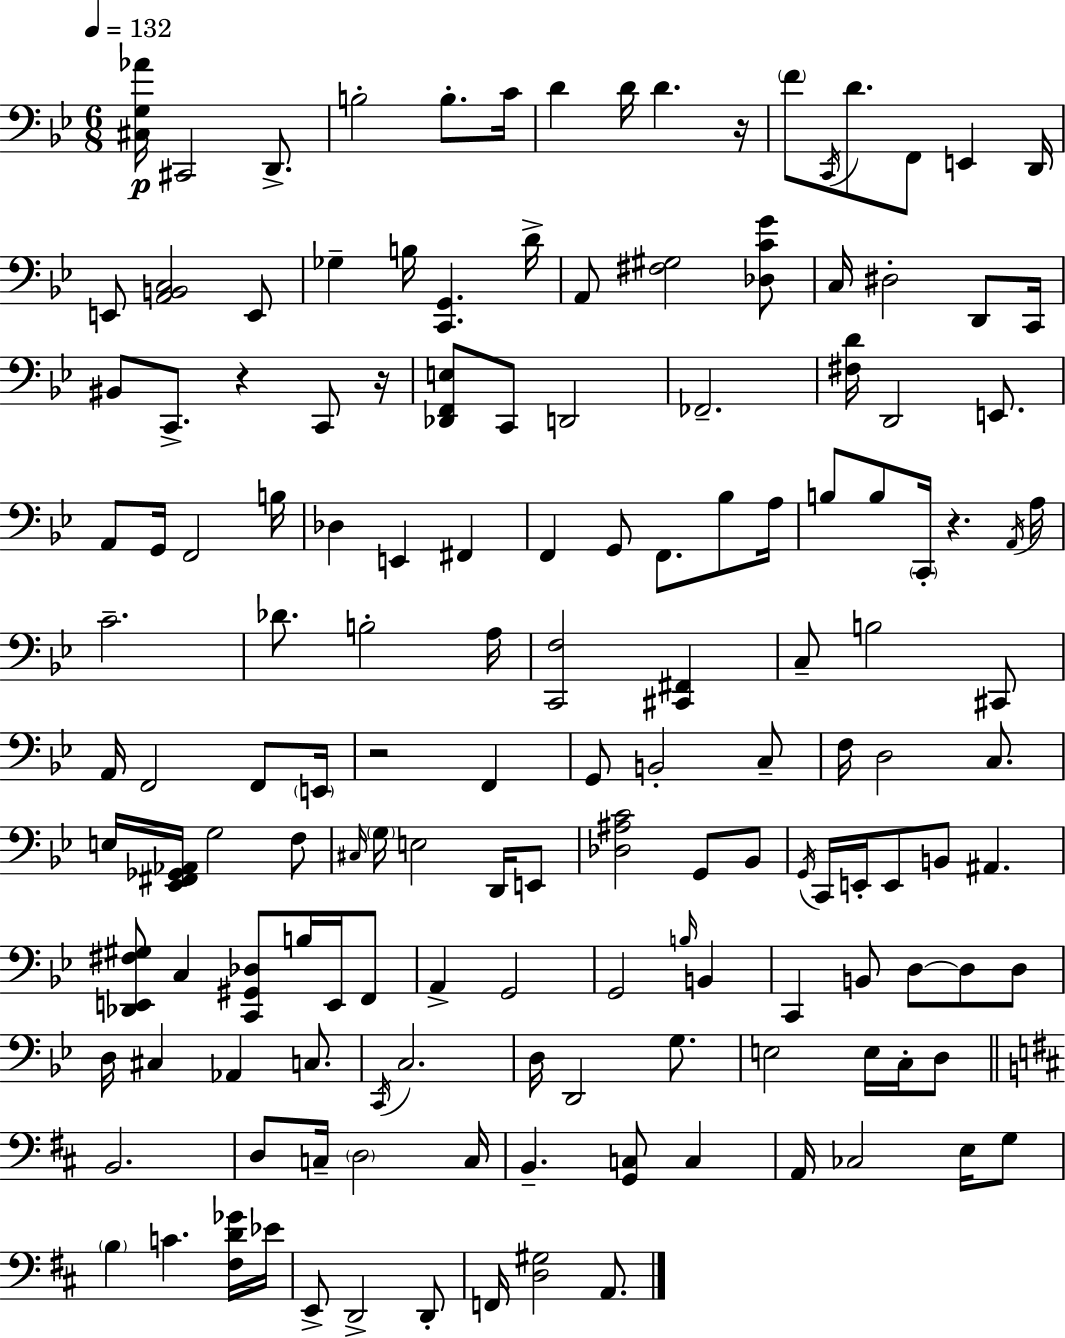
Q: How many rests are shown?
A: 5